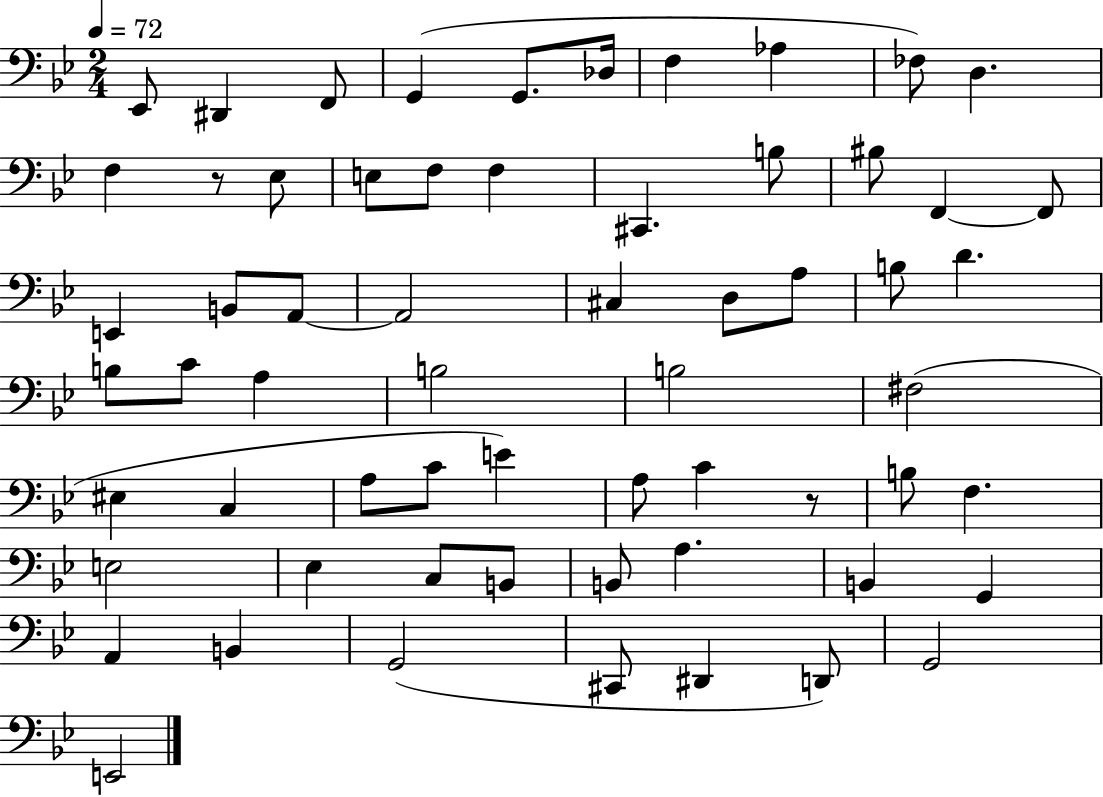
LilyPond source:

{
  \clef bass
  \numericTimeSignature
  \time 2/4
  \key bes \major
  \tempo 4 = 72
  ees,8 dis,4 f,8 | g,4( g,8. des16 | f4 aes4 | fes8) d4. | \break f4 r8 ees8 | e8 f8 f4 | cis,4. b8 | bis8 f,4~ f,8 | \break e,4 b,8 a,8~ | a,2 | cis4 d8 a8 | b8 d'4. | \break b8 c'8 a4 | b2 | b2 | fis2( | \break eis4 c4 | a8 c'8 e'4) | a8 c'4 r8 | b8 f4. | \break e2 | ees4 c8 b,8 | b,8 a4. | b,4 g,4 | \break a,4 b,4 | g,2( | cis,8 dis,4 d,8) | g,2 | \break e,2 | \bar "|."
}